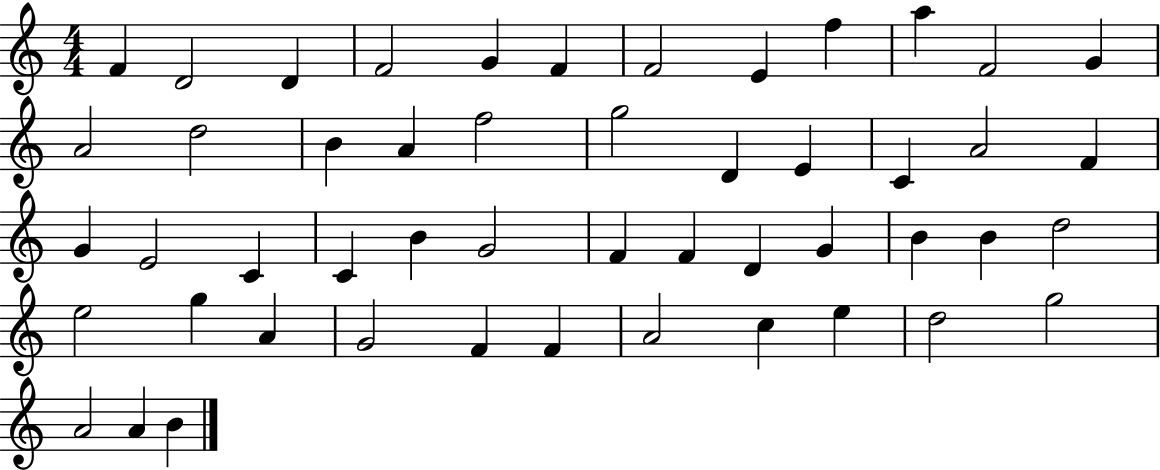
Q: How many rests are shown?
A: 0